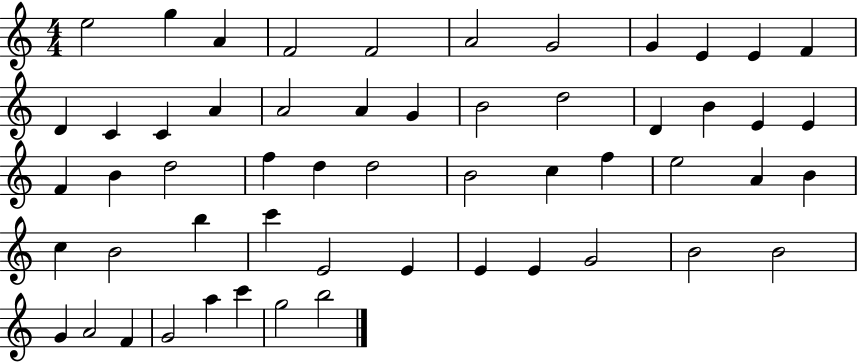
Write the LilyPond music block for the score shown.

{
  \clef treble
  \numericTimeSignature
  \time 4/4
  \key c \major
  e''2 g''4 a'4 | f'2 f'2 | a'2 g'2 | g'4 e'4 e'4 f'4 | \break d'4 c'4 c'4 a'4 | a'2 a'4 g'4 | b'2 d''2 | d'4 b'4 e'4 e'4 | \break f'4 b'4 d''2 | f''4 d''4 d''2 | b'2 c''4 f''4 | e''2 a'4 b'4 | \break c''4 b'2 b''4 | c'''4 e'2 e'4 | e'4 e'4 g'2 | b'2 b'2 | \break g'4 a'2 f'4 | g'2 a''4 c'''4 | g''2 b''2 | \bar "|."
}